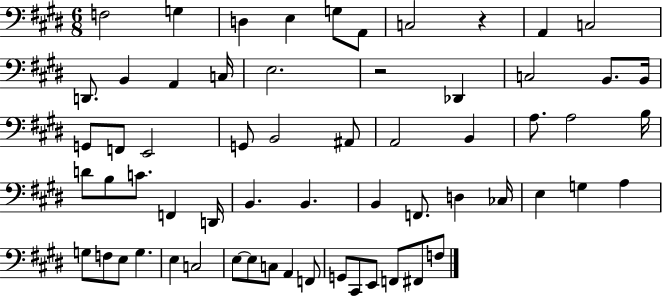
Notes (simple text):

F3/h G3/q D3/q E3/q G3/e A2/e C3/h R/q A2/q C3/h D2/e. B2/q A2/q C3/s E3/h. R/h Db2/q C3/h B2/e. B2/s G2/e F2/e E2/h G2/e B2/h A#2/e A2/h B2/q A3/e. A3/h B3/s D4/e B3/e C4/e. F2/q D2/s B2/q. B2/q. B2/q F2/e. D3/q Cb3/s E3/q G3/q A3/q G3/e F3/e E3/e G3/q. E3/q C3/h E3/e E3/e C3/e A2/q F2/e G2/e C#2/e E2/e F2/e F#2/e F3/e